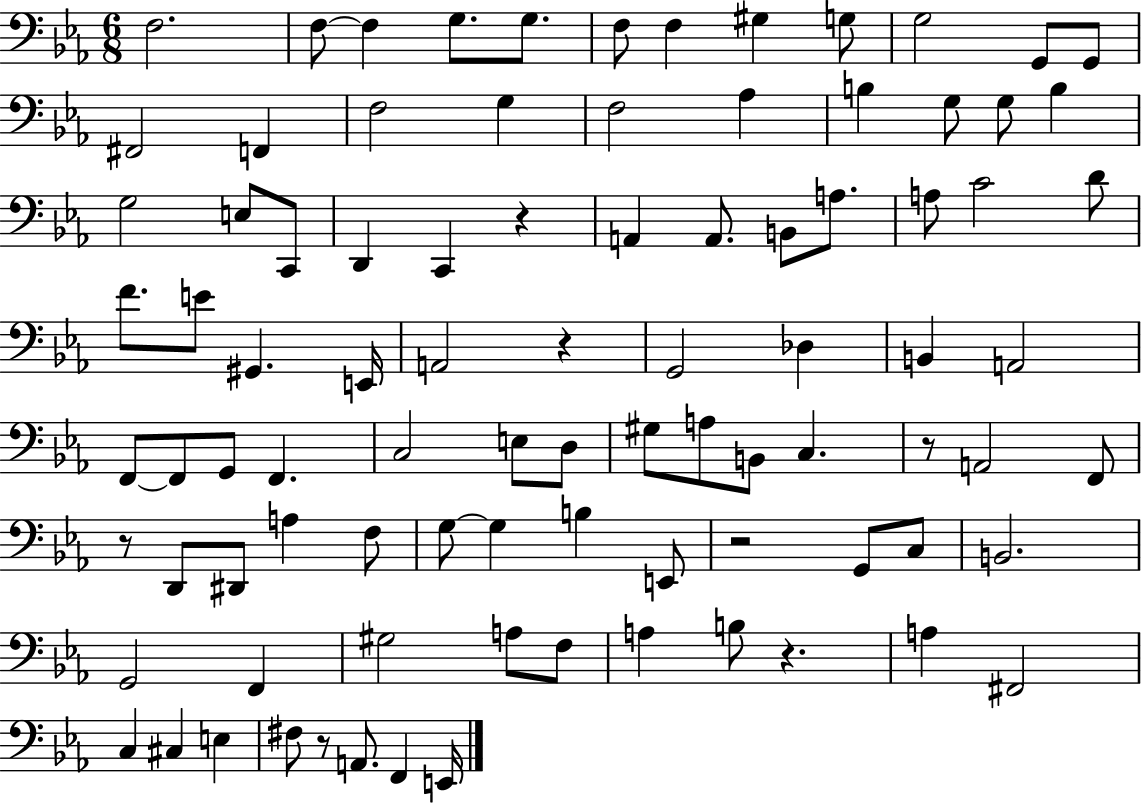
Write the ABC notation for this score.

X:1
T:
M:6/8
L:1/8
K:Eb clef=bass
F,6 | F,- F,2 G,3/2 G,3/2 | F, F,2 ^G,2 =G, | G,4 G,, G,, |
^F,,4 =F,,2 | F,4 G,2 | F,4 A,2 | =B,2 G, G, =B,2 |
G,4 =E, C,, | D,,2 C,,2 z2 | =A,,2 =A,,3/2 =B,, =A,3/2 | =A, C4 D |
F3/2 =E ^G,,3 =E,,/2 | =A,,4 z2 | G,,4 _D,2 | =B,,2 =A,,4 |
F,,- F,, G,, F,,3 | C,4 =E, D, | ^G, =A, =B,, C,3 | z =A,,4 F,, |
z D,, ^D,, =A,2 F, | G,- G,2 =B,2 =E,, | z4 G,, C, | =B,,6 |
G,,4 F,,2 | ^G,4 =A, F, | =A,2 =B, z3 | =A,2 ^F,,4 |
C,2 ^C,2 =E,2 | ^F, z =A,,3/2 =F,,2 =E,,/2 |]